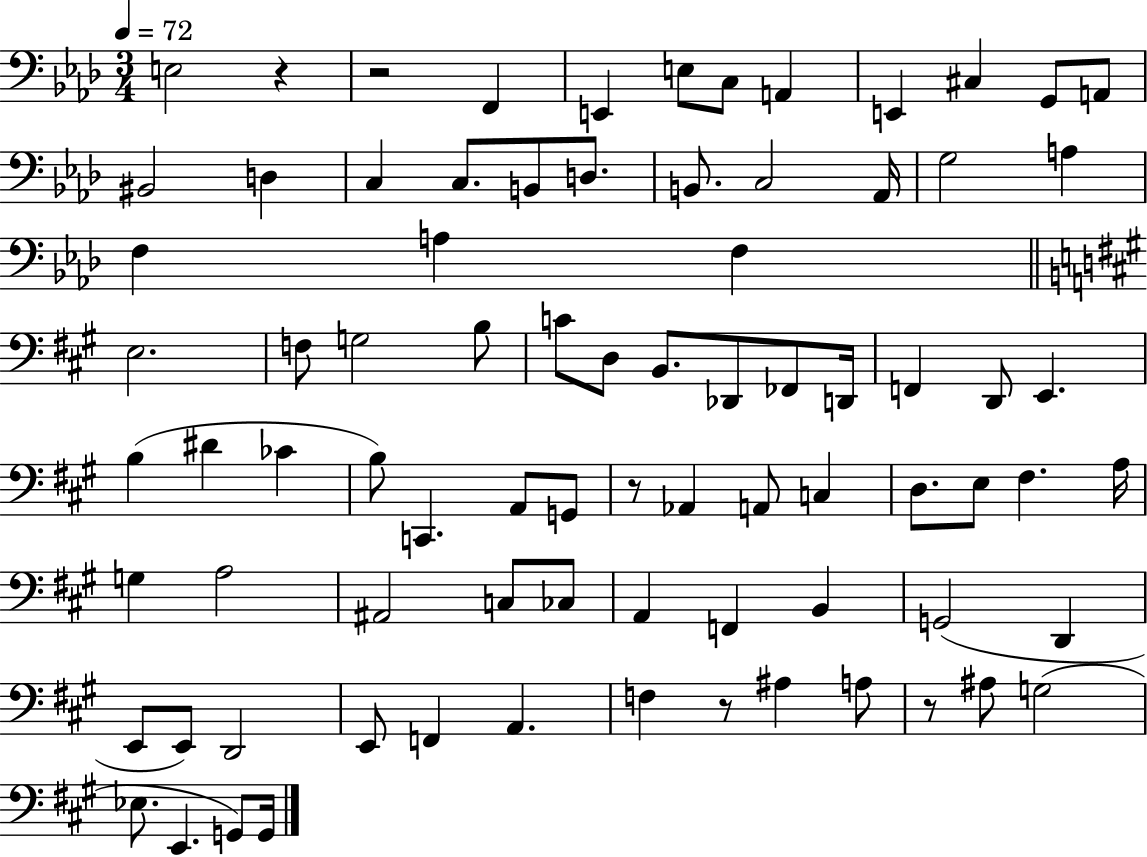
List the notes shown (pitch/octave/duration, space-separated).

E3/h R/q R/h F2/q E2/q E3/e C3/e A2/q E2/q C#3/q G2/e A2/e B#2/h D3/q C3/q C3/e. B2/e D3/e. B2/e. C3/h Ab2/s G3/h A3/q F3/q A3/q F3/q E3/h. F3/e G3/h B3/e C4/e D3/e B2/e. Db2/e Fb2/e D2/s F2/q D2/e E2/q. B3/q D#4/q Cb4/q B3/e C2/q. A2/e G2/e R/e Ab2/q A2/e C3/q D3/e. E3/e F#3/q. A3/s G3/q A3/h A#2/h C3/e Cb3/e A2/q F2/q B2/q G2/h D2/q E2/e E2/e D2/h E2/e F2/q A2/q. F3/q R/e A#3/q A3/e R/e A#3/e G3/h Eb3/e. E2/q. G2/e G2/s